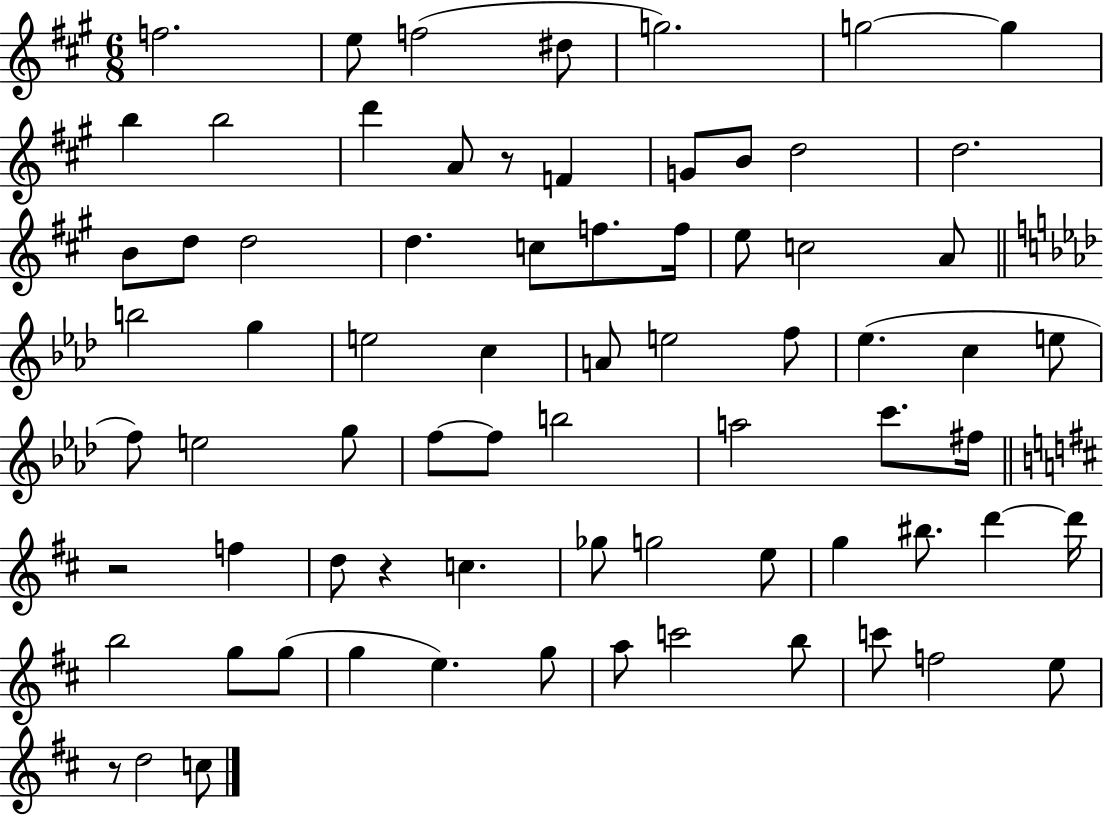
{
  \clef treble
  \numericTimeSignature
  \time 6/8
  \key a \major
  f''2. | e''8 f''2( dis''8 | g''2.) | g''2~ g''4 | \break b''4 b''2 | d'''4 a'8 r8 f'4 | g'8 b'8 d''2 | d''2. | \break b'8 d''8 d''2 | d''4. c''8 f''8. f''16 | e''8 c''2 a'8 | \bar "||" \break \key f \minor b''2 g''4 | e''2 c''4 | a'8 e''2 f''8 | ees''4.( c''4 e''8 | \break f''8) e''2 g''8 | f''8~ f''8 b''2 | a''2 c'''8. fis''16 | \bar "||" \break \key b \minor r2 f''4 | d''8 r4 c''4. | ges''8 g''2 e''8 | g''4 bis''8. d'''4~ d'''16 | \break b''2 g''8 g''8( | g''4 e''4.) g''8 | a''8 c'''2 b''8 | c'''8 f''2 e''8 | \break r8 d''2 c''8 | \bar "|."
}